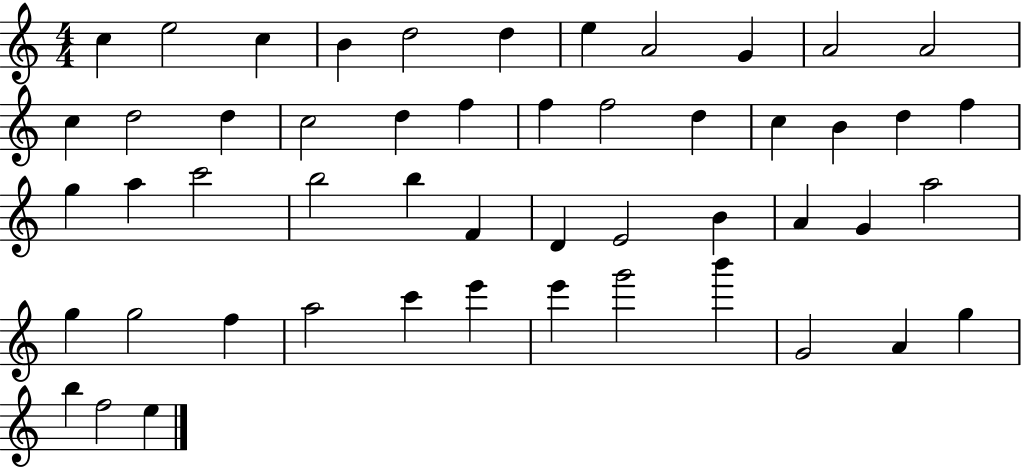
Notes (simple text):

C5/q E5/h C5/q B4/q D5/h D5/q E5/q A4/h G4/q A4/h A4/h C5/q D5/h D5/q C5/h D5/q F5/q F5/q F5/h D5/q C5/q B4/q D5/q F5/q G5/q A5/q C6/h B5/h B5/q F4/q D4/q E4/h B4/q A4/q G4/q A5/h G5/q G5/h F5/q A5/h C6/q E6/q E6/q G6/h B6/q G4/h A4/q G5/q B5/q F5/h E5/q